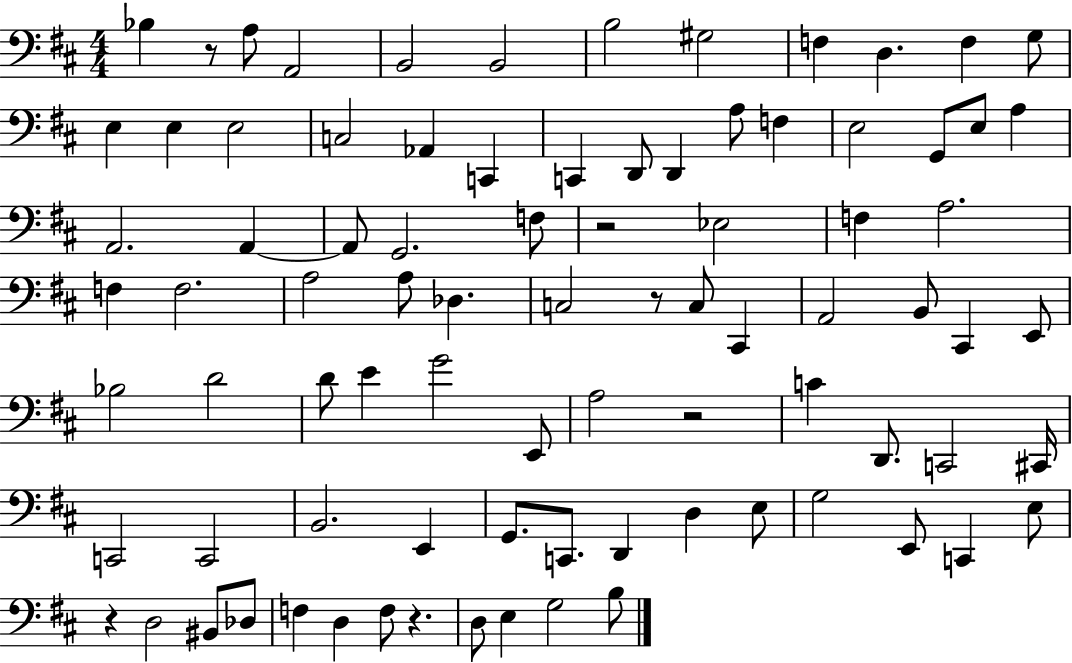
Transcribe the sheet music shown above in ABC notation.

X:1
T:
M:4/4
L:1/8
K:D clef=bass
_B,2 z A, A,,4 | B,,4 B,,4 | B,4 ^G,4 | =F,2 D,3 =F,2 G, |
E,2 E,2 E,4 | =C,4 _A,,2 =C,,2 | =C,,2 D,, D,,2 A, =F,2 | E,4 G,, E, A,2 |
A,,6 A,,2- | A,, G,,6 =F, | z4 _E,4 | =F,2 A,6 |
=F,2 =F,6 | A,4 A, _D,3 | =C,4 z =C, ^C,,2 | A,,4 B,, C,,2 E,, |
_B,4 D4 | D E2 G4 E,, | A,4 z4 | =C2 D,,3/2 =C,,4 ^C,,/2 |
=C,,4 =C,,4 | B,,6 E,,2 | G,,3/2 =C,,3/2 D,,2 D,2 E, | G,4 E,, =C,,2 E, |
z2 D,4 ^B,, _D, | =F,2 D,2 =F, z3 | D, E,2 G,4 B, |]